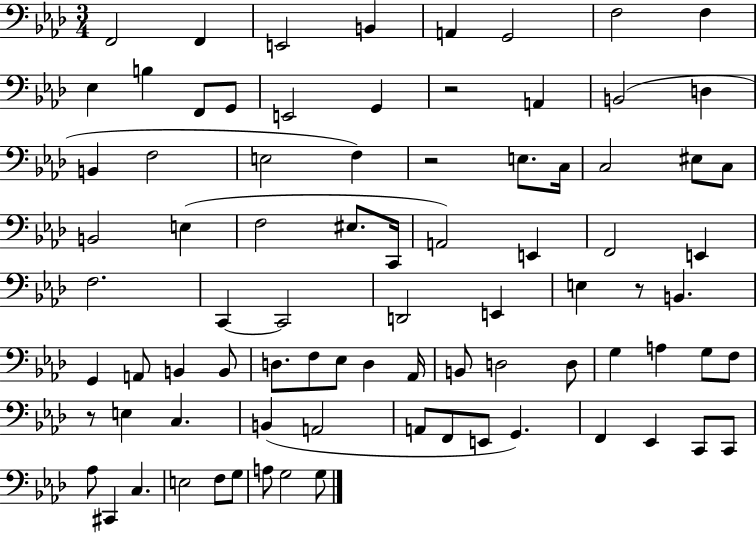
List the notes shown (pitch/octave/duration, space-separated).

F2/h F2/q E2/h B2/q A2/q G2/h F3/h F3/q Eb3/q B3/q F2/e G2/e E2/h G2/q R/h A2/q B2/h D3/q B2/q F3/h E3/h F3/q R/h E3/e. C3/s C3/h E#3/e C3/e B2/h E3/q F3/h E#3/e. C2/s A2/h E2/q F2/h E2/q F3/h. C2/q C2/h D2/h E2/q E3/q R/e B2/q. G2/q A2/e B2/q B2/e D3/e. F3/e Eb3/e D3/q Ab2/s B2/e D3/h D3/e G3/q A3/q G3/e F3/e R/e E3/q C3/q. B2/q A2/h A2/e F2/e E2/e G2/q. F2/q Eb2/q C2/e C2/e Ab3/e C#2/q C3/q. E3/h F3/e G3/e A3/e G3/h G3/e